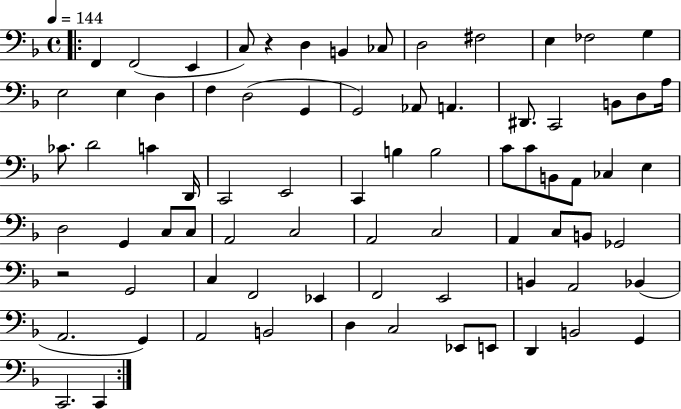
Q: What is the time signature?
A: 4/4